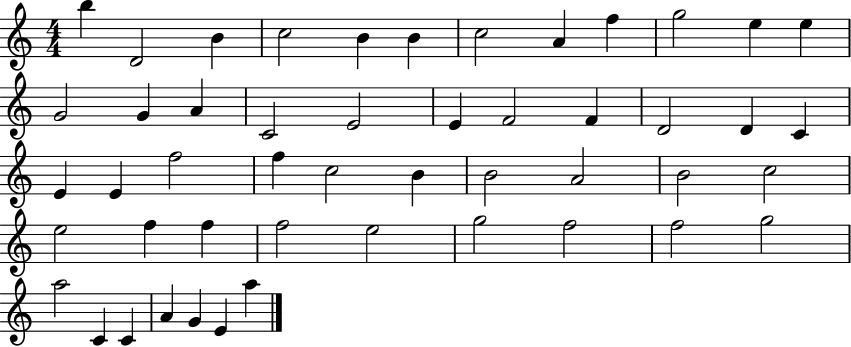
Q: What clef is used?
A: treble